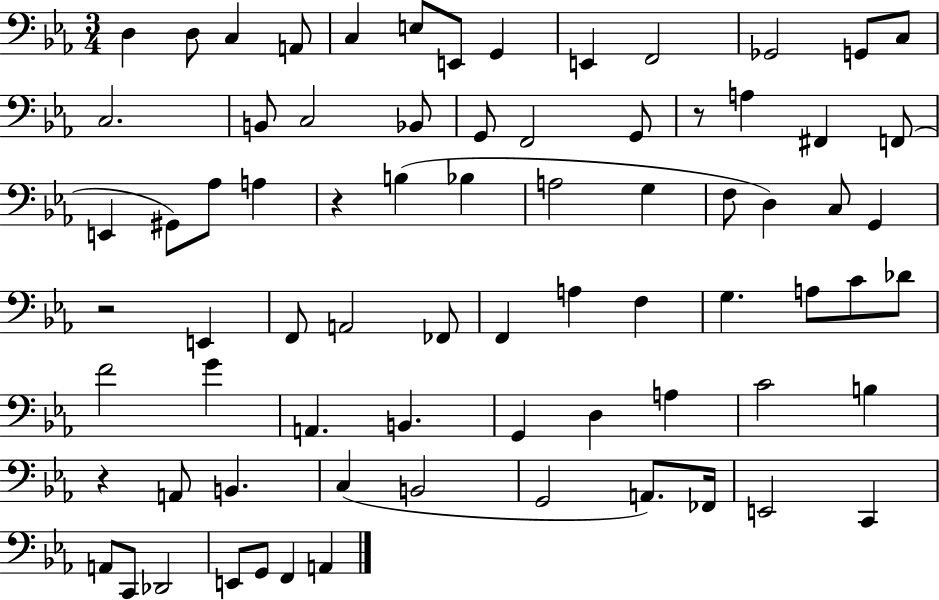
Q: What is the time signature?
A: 3/4